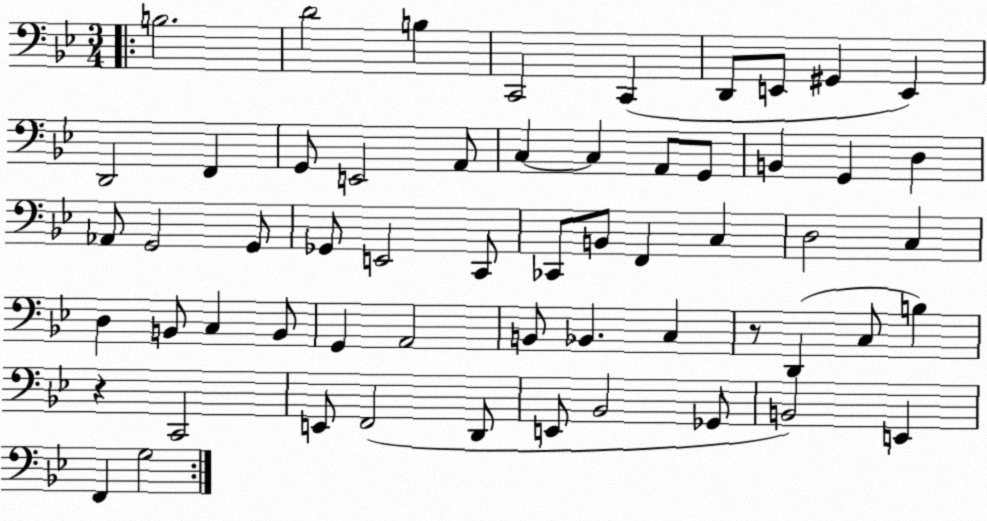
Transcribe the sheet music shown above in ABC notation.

X:1
T:
M:3/4
L:1/8
K:Bb clef=bass
|: =B,6 | D4 =B,2 | C,,4 (C,,2 | D,, =E,, ^G,,2 =E,,2) |
D,,4 F,,2 | G,, =E,,4 A,, | C,2- C,2 A,, G,, | =B,,2 G,,2 D,2 |
_A,, G,,4 G,, | _G,, =E,,4 C,, | _C,, =B,, F,,2 =C,2 | D,4 C,2 |
D,2 =B,, C,2 =B,, | G,,2 A,,4 | =B,, _B,,3 C,2 | z (D,,2 C, =B,2) |
z2 C,,4 | =E,, (F,,4 D,, | =E,, B,,4 _G,, | =B,,4) =E,,2 |
F,,2 G,4 :|